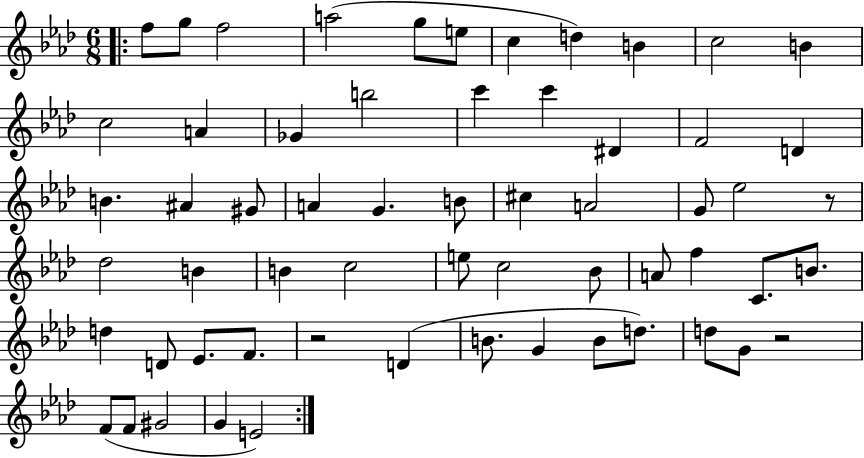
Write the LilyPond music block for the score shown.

{
  \clef treble
  \numericTimeSignature
  \time 6/8
  \key aes \major
  \repeat volta 2 { \bar ".|:" f''8 g''8 f''2 | a''2( g''8 e''8 | c''4 d''4) b'4 | c''2 b'4 | \break c''2 a'4 | ges'4 b''2 | c'''4 c'''4 dis'4 | f'2 d'4 | \break b'4. ais'4 gis'8 | a'4 g'4. b'8 | cis''4 a'2 | g'8 ees''2 r8 | \break des''2 b'4 | b'4 c''2 | e''8 c''2 bes'8 | a'8 f''4 c'8. b'8. | \break d''4 d'8 ees'8. f'8. | r2 d'4( | b'8. g'4 b'8 d''8.) | d''8 g'8 r2 | \break f'8( f'8 gis'2 | g'4 e'2) | }
}